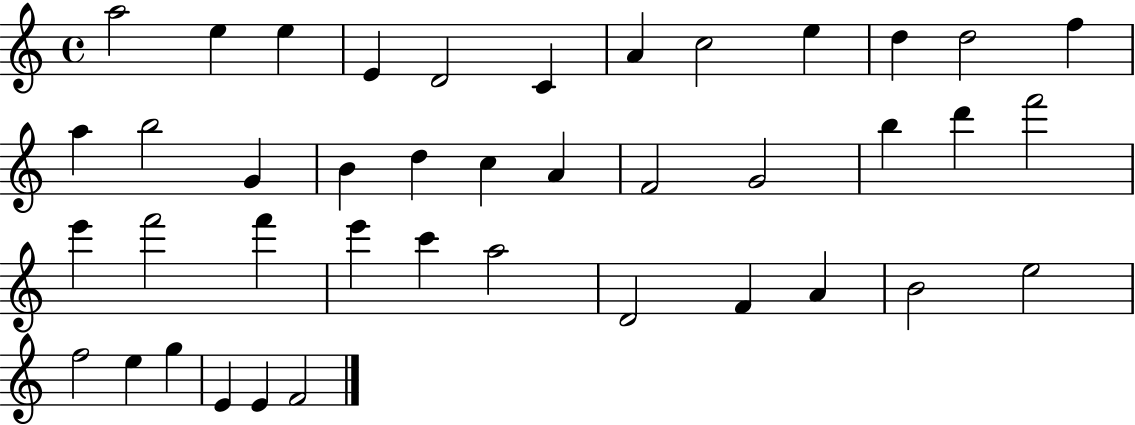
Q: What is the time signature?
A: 4/4